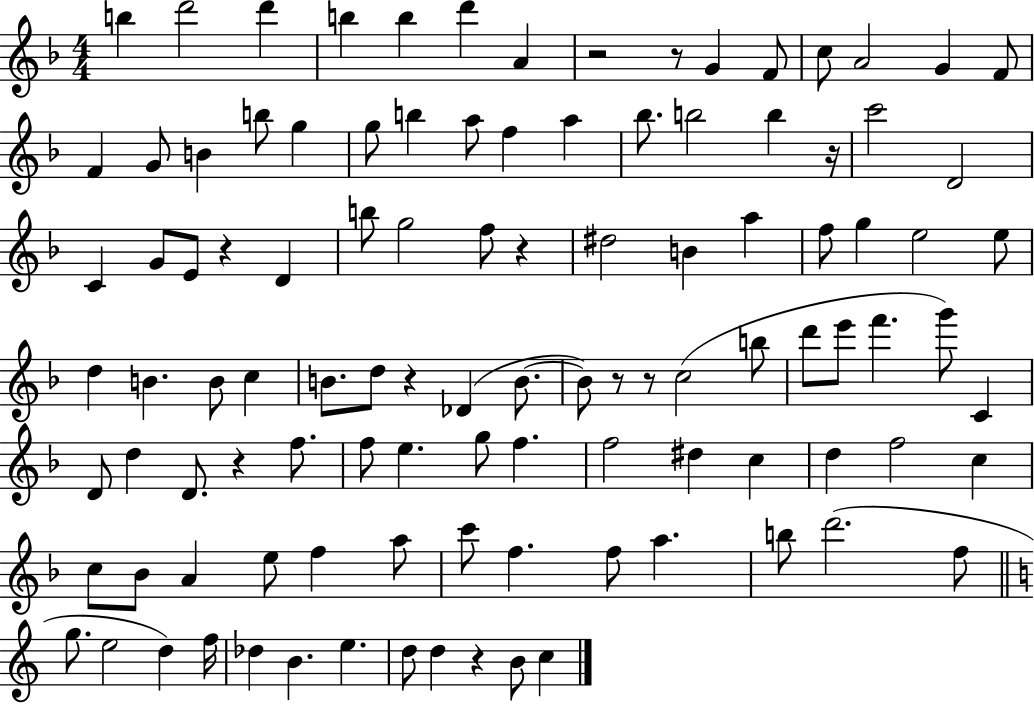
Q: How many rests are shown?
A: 10